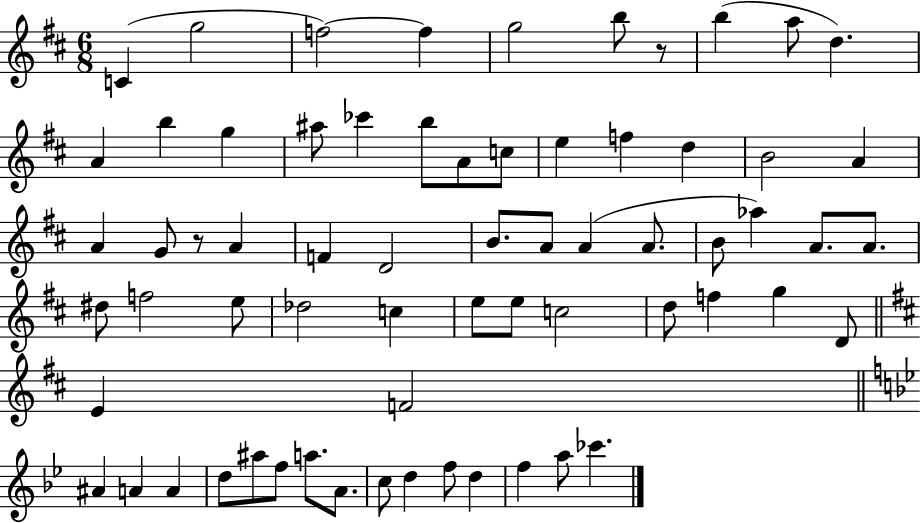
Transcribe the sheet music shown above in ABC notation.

X:1
T:
M:6/8
L:1/8
K:D
(=C2 g4 | =f4-) =f2 | g4 b z | (b2 a d3) |
A2 b2 g2 | ^a _c'2 b =A =c | e2 =f2 d2 | B4 A2 |
A2 G z A2 | =F2 D4 | B3/2 A (A2 A3/2 | B _a2) =A3/2 =A3/2 |
^d =f4 e | _d4 =c2 | e e =c4 | d =f2 g2 D ||
K:D
E2 =F4 ||
K:Bb
^A2 =A2 =A2 | d ^a f =a3/2 =A3/2 | c d2 f d2 | f2 a _c'3 |]